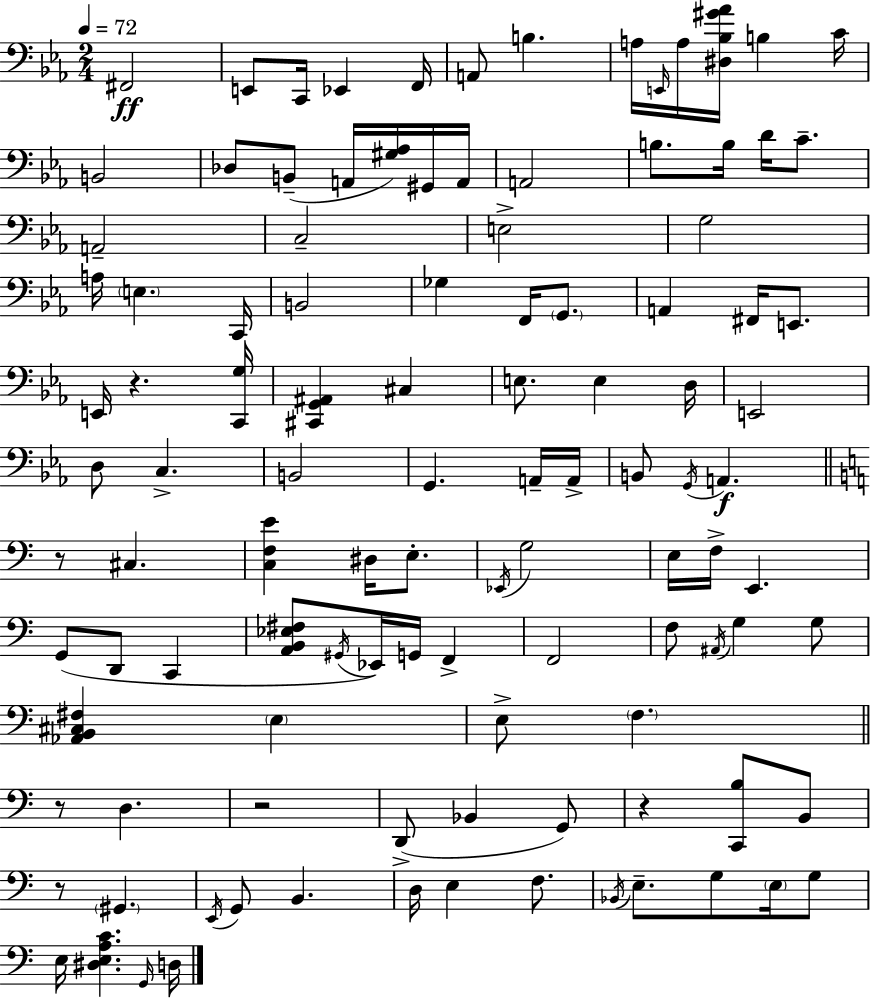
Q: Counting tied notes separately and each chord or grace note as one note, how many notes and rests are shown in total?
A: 110